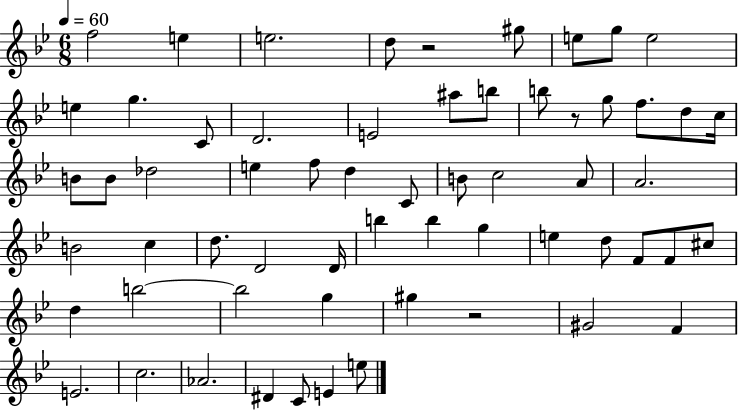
F5/h E5/q E5/h. D5/e R/h G#5/e E5/e G5/e E5/h E5/q G5/q. C4/e D4/h. E4/h A#5/e B5/e B5/e R/e G5/e F5/e. D5/e C5/s B4/e B4/e Db5/h E5/q F5/e D5/q C4/e B4/e C5/h A4/e A4/h. B4/h C5/q D5/e. D4/h D4/s B5/q B5/q G5/q E5/q D5/e F4/e F4/e C#5/e D5/q B5/h B5/h G5/q G#5/q R/h G#4/h F4/q E4/h. C5/h. Ab4/h. D#4/q C4/e E4/q E5/e